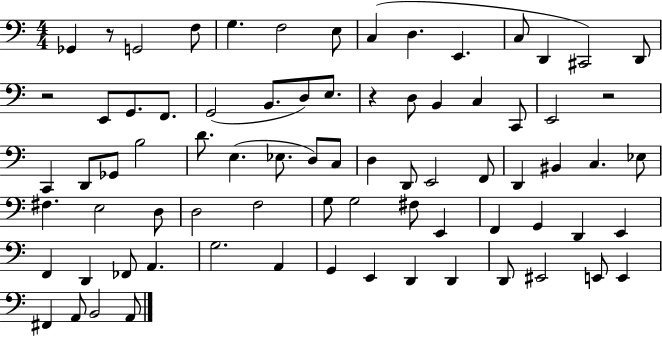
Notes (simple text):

Gb2/q R/e G2/h F3/e G3/q. F3/h E3/e C3/q D3/q. E2/q. C3/e D2/q C#2/h D2/e R/h E2/e G2/e. F2/e. G2/h B2/e. D3/e E3/e. R/q D3/e B2/q C3/q C2/e E2/h R/h C2/q D2/e Gb2/e B3/h D4/e. E3/q. Eb3/e. D3/e C3/e D3/q D2/e E2/h F2/e D2/q B#2/q C3/q. Eb3/e F#3/q. E3/h D3/e D3/h F3/h G3/e G3/h F#3/e E2/q F2/q G2/q D2/q E2/q F2/q D2/q Fb2/e A2/q. G3/h. A2/q G2/q E2/q D2/q D2/q D2/e E#2/h E2/e E2/q F#2/q A2/e B2/h A2/e